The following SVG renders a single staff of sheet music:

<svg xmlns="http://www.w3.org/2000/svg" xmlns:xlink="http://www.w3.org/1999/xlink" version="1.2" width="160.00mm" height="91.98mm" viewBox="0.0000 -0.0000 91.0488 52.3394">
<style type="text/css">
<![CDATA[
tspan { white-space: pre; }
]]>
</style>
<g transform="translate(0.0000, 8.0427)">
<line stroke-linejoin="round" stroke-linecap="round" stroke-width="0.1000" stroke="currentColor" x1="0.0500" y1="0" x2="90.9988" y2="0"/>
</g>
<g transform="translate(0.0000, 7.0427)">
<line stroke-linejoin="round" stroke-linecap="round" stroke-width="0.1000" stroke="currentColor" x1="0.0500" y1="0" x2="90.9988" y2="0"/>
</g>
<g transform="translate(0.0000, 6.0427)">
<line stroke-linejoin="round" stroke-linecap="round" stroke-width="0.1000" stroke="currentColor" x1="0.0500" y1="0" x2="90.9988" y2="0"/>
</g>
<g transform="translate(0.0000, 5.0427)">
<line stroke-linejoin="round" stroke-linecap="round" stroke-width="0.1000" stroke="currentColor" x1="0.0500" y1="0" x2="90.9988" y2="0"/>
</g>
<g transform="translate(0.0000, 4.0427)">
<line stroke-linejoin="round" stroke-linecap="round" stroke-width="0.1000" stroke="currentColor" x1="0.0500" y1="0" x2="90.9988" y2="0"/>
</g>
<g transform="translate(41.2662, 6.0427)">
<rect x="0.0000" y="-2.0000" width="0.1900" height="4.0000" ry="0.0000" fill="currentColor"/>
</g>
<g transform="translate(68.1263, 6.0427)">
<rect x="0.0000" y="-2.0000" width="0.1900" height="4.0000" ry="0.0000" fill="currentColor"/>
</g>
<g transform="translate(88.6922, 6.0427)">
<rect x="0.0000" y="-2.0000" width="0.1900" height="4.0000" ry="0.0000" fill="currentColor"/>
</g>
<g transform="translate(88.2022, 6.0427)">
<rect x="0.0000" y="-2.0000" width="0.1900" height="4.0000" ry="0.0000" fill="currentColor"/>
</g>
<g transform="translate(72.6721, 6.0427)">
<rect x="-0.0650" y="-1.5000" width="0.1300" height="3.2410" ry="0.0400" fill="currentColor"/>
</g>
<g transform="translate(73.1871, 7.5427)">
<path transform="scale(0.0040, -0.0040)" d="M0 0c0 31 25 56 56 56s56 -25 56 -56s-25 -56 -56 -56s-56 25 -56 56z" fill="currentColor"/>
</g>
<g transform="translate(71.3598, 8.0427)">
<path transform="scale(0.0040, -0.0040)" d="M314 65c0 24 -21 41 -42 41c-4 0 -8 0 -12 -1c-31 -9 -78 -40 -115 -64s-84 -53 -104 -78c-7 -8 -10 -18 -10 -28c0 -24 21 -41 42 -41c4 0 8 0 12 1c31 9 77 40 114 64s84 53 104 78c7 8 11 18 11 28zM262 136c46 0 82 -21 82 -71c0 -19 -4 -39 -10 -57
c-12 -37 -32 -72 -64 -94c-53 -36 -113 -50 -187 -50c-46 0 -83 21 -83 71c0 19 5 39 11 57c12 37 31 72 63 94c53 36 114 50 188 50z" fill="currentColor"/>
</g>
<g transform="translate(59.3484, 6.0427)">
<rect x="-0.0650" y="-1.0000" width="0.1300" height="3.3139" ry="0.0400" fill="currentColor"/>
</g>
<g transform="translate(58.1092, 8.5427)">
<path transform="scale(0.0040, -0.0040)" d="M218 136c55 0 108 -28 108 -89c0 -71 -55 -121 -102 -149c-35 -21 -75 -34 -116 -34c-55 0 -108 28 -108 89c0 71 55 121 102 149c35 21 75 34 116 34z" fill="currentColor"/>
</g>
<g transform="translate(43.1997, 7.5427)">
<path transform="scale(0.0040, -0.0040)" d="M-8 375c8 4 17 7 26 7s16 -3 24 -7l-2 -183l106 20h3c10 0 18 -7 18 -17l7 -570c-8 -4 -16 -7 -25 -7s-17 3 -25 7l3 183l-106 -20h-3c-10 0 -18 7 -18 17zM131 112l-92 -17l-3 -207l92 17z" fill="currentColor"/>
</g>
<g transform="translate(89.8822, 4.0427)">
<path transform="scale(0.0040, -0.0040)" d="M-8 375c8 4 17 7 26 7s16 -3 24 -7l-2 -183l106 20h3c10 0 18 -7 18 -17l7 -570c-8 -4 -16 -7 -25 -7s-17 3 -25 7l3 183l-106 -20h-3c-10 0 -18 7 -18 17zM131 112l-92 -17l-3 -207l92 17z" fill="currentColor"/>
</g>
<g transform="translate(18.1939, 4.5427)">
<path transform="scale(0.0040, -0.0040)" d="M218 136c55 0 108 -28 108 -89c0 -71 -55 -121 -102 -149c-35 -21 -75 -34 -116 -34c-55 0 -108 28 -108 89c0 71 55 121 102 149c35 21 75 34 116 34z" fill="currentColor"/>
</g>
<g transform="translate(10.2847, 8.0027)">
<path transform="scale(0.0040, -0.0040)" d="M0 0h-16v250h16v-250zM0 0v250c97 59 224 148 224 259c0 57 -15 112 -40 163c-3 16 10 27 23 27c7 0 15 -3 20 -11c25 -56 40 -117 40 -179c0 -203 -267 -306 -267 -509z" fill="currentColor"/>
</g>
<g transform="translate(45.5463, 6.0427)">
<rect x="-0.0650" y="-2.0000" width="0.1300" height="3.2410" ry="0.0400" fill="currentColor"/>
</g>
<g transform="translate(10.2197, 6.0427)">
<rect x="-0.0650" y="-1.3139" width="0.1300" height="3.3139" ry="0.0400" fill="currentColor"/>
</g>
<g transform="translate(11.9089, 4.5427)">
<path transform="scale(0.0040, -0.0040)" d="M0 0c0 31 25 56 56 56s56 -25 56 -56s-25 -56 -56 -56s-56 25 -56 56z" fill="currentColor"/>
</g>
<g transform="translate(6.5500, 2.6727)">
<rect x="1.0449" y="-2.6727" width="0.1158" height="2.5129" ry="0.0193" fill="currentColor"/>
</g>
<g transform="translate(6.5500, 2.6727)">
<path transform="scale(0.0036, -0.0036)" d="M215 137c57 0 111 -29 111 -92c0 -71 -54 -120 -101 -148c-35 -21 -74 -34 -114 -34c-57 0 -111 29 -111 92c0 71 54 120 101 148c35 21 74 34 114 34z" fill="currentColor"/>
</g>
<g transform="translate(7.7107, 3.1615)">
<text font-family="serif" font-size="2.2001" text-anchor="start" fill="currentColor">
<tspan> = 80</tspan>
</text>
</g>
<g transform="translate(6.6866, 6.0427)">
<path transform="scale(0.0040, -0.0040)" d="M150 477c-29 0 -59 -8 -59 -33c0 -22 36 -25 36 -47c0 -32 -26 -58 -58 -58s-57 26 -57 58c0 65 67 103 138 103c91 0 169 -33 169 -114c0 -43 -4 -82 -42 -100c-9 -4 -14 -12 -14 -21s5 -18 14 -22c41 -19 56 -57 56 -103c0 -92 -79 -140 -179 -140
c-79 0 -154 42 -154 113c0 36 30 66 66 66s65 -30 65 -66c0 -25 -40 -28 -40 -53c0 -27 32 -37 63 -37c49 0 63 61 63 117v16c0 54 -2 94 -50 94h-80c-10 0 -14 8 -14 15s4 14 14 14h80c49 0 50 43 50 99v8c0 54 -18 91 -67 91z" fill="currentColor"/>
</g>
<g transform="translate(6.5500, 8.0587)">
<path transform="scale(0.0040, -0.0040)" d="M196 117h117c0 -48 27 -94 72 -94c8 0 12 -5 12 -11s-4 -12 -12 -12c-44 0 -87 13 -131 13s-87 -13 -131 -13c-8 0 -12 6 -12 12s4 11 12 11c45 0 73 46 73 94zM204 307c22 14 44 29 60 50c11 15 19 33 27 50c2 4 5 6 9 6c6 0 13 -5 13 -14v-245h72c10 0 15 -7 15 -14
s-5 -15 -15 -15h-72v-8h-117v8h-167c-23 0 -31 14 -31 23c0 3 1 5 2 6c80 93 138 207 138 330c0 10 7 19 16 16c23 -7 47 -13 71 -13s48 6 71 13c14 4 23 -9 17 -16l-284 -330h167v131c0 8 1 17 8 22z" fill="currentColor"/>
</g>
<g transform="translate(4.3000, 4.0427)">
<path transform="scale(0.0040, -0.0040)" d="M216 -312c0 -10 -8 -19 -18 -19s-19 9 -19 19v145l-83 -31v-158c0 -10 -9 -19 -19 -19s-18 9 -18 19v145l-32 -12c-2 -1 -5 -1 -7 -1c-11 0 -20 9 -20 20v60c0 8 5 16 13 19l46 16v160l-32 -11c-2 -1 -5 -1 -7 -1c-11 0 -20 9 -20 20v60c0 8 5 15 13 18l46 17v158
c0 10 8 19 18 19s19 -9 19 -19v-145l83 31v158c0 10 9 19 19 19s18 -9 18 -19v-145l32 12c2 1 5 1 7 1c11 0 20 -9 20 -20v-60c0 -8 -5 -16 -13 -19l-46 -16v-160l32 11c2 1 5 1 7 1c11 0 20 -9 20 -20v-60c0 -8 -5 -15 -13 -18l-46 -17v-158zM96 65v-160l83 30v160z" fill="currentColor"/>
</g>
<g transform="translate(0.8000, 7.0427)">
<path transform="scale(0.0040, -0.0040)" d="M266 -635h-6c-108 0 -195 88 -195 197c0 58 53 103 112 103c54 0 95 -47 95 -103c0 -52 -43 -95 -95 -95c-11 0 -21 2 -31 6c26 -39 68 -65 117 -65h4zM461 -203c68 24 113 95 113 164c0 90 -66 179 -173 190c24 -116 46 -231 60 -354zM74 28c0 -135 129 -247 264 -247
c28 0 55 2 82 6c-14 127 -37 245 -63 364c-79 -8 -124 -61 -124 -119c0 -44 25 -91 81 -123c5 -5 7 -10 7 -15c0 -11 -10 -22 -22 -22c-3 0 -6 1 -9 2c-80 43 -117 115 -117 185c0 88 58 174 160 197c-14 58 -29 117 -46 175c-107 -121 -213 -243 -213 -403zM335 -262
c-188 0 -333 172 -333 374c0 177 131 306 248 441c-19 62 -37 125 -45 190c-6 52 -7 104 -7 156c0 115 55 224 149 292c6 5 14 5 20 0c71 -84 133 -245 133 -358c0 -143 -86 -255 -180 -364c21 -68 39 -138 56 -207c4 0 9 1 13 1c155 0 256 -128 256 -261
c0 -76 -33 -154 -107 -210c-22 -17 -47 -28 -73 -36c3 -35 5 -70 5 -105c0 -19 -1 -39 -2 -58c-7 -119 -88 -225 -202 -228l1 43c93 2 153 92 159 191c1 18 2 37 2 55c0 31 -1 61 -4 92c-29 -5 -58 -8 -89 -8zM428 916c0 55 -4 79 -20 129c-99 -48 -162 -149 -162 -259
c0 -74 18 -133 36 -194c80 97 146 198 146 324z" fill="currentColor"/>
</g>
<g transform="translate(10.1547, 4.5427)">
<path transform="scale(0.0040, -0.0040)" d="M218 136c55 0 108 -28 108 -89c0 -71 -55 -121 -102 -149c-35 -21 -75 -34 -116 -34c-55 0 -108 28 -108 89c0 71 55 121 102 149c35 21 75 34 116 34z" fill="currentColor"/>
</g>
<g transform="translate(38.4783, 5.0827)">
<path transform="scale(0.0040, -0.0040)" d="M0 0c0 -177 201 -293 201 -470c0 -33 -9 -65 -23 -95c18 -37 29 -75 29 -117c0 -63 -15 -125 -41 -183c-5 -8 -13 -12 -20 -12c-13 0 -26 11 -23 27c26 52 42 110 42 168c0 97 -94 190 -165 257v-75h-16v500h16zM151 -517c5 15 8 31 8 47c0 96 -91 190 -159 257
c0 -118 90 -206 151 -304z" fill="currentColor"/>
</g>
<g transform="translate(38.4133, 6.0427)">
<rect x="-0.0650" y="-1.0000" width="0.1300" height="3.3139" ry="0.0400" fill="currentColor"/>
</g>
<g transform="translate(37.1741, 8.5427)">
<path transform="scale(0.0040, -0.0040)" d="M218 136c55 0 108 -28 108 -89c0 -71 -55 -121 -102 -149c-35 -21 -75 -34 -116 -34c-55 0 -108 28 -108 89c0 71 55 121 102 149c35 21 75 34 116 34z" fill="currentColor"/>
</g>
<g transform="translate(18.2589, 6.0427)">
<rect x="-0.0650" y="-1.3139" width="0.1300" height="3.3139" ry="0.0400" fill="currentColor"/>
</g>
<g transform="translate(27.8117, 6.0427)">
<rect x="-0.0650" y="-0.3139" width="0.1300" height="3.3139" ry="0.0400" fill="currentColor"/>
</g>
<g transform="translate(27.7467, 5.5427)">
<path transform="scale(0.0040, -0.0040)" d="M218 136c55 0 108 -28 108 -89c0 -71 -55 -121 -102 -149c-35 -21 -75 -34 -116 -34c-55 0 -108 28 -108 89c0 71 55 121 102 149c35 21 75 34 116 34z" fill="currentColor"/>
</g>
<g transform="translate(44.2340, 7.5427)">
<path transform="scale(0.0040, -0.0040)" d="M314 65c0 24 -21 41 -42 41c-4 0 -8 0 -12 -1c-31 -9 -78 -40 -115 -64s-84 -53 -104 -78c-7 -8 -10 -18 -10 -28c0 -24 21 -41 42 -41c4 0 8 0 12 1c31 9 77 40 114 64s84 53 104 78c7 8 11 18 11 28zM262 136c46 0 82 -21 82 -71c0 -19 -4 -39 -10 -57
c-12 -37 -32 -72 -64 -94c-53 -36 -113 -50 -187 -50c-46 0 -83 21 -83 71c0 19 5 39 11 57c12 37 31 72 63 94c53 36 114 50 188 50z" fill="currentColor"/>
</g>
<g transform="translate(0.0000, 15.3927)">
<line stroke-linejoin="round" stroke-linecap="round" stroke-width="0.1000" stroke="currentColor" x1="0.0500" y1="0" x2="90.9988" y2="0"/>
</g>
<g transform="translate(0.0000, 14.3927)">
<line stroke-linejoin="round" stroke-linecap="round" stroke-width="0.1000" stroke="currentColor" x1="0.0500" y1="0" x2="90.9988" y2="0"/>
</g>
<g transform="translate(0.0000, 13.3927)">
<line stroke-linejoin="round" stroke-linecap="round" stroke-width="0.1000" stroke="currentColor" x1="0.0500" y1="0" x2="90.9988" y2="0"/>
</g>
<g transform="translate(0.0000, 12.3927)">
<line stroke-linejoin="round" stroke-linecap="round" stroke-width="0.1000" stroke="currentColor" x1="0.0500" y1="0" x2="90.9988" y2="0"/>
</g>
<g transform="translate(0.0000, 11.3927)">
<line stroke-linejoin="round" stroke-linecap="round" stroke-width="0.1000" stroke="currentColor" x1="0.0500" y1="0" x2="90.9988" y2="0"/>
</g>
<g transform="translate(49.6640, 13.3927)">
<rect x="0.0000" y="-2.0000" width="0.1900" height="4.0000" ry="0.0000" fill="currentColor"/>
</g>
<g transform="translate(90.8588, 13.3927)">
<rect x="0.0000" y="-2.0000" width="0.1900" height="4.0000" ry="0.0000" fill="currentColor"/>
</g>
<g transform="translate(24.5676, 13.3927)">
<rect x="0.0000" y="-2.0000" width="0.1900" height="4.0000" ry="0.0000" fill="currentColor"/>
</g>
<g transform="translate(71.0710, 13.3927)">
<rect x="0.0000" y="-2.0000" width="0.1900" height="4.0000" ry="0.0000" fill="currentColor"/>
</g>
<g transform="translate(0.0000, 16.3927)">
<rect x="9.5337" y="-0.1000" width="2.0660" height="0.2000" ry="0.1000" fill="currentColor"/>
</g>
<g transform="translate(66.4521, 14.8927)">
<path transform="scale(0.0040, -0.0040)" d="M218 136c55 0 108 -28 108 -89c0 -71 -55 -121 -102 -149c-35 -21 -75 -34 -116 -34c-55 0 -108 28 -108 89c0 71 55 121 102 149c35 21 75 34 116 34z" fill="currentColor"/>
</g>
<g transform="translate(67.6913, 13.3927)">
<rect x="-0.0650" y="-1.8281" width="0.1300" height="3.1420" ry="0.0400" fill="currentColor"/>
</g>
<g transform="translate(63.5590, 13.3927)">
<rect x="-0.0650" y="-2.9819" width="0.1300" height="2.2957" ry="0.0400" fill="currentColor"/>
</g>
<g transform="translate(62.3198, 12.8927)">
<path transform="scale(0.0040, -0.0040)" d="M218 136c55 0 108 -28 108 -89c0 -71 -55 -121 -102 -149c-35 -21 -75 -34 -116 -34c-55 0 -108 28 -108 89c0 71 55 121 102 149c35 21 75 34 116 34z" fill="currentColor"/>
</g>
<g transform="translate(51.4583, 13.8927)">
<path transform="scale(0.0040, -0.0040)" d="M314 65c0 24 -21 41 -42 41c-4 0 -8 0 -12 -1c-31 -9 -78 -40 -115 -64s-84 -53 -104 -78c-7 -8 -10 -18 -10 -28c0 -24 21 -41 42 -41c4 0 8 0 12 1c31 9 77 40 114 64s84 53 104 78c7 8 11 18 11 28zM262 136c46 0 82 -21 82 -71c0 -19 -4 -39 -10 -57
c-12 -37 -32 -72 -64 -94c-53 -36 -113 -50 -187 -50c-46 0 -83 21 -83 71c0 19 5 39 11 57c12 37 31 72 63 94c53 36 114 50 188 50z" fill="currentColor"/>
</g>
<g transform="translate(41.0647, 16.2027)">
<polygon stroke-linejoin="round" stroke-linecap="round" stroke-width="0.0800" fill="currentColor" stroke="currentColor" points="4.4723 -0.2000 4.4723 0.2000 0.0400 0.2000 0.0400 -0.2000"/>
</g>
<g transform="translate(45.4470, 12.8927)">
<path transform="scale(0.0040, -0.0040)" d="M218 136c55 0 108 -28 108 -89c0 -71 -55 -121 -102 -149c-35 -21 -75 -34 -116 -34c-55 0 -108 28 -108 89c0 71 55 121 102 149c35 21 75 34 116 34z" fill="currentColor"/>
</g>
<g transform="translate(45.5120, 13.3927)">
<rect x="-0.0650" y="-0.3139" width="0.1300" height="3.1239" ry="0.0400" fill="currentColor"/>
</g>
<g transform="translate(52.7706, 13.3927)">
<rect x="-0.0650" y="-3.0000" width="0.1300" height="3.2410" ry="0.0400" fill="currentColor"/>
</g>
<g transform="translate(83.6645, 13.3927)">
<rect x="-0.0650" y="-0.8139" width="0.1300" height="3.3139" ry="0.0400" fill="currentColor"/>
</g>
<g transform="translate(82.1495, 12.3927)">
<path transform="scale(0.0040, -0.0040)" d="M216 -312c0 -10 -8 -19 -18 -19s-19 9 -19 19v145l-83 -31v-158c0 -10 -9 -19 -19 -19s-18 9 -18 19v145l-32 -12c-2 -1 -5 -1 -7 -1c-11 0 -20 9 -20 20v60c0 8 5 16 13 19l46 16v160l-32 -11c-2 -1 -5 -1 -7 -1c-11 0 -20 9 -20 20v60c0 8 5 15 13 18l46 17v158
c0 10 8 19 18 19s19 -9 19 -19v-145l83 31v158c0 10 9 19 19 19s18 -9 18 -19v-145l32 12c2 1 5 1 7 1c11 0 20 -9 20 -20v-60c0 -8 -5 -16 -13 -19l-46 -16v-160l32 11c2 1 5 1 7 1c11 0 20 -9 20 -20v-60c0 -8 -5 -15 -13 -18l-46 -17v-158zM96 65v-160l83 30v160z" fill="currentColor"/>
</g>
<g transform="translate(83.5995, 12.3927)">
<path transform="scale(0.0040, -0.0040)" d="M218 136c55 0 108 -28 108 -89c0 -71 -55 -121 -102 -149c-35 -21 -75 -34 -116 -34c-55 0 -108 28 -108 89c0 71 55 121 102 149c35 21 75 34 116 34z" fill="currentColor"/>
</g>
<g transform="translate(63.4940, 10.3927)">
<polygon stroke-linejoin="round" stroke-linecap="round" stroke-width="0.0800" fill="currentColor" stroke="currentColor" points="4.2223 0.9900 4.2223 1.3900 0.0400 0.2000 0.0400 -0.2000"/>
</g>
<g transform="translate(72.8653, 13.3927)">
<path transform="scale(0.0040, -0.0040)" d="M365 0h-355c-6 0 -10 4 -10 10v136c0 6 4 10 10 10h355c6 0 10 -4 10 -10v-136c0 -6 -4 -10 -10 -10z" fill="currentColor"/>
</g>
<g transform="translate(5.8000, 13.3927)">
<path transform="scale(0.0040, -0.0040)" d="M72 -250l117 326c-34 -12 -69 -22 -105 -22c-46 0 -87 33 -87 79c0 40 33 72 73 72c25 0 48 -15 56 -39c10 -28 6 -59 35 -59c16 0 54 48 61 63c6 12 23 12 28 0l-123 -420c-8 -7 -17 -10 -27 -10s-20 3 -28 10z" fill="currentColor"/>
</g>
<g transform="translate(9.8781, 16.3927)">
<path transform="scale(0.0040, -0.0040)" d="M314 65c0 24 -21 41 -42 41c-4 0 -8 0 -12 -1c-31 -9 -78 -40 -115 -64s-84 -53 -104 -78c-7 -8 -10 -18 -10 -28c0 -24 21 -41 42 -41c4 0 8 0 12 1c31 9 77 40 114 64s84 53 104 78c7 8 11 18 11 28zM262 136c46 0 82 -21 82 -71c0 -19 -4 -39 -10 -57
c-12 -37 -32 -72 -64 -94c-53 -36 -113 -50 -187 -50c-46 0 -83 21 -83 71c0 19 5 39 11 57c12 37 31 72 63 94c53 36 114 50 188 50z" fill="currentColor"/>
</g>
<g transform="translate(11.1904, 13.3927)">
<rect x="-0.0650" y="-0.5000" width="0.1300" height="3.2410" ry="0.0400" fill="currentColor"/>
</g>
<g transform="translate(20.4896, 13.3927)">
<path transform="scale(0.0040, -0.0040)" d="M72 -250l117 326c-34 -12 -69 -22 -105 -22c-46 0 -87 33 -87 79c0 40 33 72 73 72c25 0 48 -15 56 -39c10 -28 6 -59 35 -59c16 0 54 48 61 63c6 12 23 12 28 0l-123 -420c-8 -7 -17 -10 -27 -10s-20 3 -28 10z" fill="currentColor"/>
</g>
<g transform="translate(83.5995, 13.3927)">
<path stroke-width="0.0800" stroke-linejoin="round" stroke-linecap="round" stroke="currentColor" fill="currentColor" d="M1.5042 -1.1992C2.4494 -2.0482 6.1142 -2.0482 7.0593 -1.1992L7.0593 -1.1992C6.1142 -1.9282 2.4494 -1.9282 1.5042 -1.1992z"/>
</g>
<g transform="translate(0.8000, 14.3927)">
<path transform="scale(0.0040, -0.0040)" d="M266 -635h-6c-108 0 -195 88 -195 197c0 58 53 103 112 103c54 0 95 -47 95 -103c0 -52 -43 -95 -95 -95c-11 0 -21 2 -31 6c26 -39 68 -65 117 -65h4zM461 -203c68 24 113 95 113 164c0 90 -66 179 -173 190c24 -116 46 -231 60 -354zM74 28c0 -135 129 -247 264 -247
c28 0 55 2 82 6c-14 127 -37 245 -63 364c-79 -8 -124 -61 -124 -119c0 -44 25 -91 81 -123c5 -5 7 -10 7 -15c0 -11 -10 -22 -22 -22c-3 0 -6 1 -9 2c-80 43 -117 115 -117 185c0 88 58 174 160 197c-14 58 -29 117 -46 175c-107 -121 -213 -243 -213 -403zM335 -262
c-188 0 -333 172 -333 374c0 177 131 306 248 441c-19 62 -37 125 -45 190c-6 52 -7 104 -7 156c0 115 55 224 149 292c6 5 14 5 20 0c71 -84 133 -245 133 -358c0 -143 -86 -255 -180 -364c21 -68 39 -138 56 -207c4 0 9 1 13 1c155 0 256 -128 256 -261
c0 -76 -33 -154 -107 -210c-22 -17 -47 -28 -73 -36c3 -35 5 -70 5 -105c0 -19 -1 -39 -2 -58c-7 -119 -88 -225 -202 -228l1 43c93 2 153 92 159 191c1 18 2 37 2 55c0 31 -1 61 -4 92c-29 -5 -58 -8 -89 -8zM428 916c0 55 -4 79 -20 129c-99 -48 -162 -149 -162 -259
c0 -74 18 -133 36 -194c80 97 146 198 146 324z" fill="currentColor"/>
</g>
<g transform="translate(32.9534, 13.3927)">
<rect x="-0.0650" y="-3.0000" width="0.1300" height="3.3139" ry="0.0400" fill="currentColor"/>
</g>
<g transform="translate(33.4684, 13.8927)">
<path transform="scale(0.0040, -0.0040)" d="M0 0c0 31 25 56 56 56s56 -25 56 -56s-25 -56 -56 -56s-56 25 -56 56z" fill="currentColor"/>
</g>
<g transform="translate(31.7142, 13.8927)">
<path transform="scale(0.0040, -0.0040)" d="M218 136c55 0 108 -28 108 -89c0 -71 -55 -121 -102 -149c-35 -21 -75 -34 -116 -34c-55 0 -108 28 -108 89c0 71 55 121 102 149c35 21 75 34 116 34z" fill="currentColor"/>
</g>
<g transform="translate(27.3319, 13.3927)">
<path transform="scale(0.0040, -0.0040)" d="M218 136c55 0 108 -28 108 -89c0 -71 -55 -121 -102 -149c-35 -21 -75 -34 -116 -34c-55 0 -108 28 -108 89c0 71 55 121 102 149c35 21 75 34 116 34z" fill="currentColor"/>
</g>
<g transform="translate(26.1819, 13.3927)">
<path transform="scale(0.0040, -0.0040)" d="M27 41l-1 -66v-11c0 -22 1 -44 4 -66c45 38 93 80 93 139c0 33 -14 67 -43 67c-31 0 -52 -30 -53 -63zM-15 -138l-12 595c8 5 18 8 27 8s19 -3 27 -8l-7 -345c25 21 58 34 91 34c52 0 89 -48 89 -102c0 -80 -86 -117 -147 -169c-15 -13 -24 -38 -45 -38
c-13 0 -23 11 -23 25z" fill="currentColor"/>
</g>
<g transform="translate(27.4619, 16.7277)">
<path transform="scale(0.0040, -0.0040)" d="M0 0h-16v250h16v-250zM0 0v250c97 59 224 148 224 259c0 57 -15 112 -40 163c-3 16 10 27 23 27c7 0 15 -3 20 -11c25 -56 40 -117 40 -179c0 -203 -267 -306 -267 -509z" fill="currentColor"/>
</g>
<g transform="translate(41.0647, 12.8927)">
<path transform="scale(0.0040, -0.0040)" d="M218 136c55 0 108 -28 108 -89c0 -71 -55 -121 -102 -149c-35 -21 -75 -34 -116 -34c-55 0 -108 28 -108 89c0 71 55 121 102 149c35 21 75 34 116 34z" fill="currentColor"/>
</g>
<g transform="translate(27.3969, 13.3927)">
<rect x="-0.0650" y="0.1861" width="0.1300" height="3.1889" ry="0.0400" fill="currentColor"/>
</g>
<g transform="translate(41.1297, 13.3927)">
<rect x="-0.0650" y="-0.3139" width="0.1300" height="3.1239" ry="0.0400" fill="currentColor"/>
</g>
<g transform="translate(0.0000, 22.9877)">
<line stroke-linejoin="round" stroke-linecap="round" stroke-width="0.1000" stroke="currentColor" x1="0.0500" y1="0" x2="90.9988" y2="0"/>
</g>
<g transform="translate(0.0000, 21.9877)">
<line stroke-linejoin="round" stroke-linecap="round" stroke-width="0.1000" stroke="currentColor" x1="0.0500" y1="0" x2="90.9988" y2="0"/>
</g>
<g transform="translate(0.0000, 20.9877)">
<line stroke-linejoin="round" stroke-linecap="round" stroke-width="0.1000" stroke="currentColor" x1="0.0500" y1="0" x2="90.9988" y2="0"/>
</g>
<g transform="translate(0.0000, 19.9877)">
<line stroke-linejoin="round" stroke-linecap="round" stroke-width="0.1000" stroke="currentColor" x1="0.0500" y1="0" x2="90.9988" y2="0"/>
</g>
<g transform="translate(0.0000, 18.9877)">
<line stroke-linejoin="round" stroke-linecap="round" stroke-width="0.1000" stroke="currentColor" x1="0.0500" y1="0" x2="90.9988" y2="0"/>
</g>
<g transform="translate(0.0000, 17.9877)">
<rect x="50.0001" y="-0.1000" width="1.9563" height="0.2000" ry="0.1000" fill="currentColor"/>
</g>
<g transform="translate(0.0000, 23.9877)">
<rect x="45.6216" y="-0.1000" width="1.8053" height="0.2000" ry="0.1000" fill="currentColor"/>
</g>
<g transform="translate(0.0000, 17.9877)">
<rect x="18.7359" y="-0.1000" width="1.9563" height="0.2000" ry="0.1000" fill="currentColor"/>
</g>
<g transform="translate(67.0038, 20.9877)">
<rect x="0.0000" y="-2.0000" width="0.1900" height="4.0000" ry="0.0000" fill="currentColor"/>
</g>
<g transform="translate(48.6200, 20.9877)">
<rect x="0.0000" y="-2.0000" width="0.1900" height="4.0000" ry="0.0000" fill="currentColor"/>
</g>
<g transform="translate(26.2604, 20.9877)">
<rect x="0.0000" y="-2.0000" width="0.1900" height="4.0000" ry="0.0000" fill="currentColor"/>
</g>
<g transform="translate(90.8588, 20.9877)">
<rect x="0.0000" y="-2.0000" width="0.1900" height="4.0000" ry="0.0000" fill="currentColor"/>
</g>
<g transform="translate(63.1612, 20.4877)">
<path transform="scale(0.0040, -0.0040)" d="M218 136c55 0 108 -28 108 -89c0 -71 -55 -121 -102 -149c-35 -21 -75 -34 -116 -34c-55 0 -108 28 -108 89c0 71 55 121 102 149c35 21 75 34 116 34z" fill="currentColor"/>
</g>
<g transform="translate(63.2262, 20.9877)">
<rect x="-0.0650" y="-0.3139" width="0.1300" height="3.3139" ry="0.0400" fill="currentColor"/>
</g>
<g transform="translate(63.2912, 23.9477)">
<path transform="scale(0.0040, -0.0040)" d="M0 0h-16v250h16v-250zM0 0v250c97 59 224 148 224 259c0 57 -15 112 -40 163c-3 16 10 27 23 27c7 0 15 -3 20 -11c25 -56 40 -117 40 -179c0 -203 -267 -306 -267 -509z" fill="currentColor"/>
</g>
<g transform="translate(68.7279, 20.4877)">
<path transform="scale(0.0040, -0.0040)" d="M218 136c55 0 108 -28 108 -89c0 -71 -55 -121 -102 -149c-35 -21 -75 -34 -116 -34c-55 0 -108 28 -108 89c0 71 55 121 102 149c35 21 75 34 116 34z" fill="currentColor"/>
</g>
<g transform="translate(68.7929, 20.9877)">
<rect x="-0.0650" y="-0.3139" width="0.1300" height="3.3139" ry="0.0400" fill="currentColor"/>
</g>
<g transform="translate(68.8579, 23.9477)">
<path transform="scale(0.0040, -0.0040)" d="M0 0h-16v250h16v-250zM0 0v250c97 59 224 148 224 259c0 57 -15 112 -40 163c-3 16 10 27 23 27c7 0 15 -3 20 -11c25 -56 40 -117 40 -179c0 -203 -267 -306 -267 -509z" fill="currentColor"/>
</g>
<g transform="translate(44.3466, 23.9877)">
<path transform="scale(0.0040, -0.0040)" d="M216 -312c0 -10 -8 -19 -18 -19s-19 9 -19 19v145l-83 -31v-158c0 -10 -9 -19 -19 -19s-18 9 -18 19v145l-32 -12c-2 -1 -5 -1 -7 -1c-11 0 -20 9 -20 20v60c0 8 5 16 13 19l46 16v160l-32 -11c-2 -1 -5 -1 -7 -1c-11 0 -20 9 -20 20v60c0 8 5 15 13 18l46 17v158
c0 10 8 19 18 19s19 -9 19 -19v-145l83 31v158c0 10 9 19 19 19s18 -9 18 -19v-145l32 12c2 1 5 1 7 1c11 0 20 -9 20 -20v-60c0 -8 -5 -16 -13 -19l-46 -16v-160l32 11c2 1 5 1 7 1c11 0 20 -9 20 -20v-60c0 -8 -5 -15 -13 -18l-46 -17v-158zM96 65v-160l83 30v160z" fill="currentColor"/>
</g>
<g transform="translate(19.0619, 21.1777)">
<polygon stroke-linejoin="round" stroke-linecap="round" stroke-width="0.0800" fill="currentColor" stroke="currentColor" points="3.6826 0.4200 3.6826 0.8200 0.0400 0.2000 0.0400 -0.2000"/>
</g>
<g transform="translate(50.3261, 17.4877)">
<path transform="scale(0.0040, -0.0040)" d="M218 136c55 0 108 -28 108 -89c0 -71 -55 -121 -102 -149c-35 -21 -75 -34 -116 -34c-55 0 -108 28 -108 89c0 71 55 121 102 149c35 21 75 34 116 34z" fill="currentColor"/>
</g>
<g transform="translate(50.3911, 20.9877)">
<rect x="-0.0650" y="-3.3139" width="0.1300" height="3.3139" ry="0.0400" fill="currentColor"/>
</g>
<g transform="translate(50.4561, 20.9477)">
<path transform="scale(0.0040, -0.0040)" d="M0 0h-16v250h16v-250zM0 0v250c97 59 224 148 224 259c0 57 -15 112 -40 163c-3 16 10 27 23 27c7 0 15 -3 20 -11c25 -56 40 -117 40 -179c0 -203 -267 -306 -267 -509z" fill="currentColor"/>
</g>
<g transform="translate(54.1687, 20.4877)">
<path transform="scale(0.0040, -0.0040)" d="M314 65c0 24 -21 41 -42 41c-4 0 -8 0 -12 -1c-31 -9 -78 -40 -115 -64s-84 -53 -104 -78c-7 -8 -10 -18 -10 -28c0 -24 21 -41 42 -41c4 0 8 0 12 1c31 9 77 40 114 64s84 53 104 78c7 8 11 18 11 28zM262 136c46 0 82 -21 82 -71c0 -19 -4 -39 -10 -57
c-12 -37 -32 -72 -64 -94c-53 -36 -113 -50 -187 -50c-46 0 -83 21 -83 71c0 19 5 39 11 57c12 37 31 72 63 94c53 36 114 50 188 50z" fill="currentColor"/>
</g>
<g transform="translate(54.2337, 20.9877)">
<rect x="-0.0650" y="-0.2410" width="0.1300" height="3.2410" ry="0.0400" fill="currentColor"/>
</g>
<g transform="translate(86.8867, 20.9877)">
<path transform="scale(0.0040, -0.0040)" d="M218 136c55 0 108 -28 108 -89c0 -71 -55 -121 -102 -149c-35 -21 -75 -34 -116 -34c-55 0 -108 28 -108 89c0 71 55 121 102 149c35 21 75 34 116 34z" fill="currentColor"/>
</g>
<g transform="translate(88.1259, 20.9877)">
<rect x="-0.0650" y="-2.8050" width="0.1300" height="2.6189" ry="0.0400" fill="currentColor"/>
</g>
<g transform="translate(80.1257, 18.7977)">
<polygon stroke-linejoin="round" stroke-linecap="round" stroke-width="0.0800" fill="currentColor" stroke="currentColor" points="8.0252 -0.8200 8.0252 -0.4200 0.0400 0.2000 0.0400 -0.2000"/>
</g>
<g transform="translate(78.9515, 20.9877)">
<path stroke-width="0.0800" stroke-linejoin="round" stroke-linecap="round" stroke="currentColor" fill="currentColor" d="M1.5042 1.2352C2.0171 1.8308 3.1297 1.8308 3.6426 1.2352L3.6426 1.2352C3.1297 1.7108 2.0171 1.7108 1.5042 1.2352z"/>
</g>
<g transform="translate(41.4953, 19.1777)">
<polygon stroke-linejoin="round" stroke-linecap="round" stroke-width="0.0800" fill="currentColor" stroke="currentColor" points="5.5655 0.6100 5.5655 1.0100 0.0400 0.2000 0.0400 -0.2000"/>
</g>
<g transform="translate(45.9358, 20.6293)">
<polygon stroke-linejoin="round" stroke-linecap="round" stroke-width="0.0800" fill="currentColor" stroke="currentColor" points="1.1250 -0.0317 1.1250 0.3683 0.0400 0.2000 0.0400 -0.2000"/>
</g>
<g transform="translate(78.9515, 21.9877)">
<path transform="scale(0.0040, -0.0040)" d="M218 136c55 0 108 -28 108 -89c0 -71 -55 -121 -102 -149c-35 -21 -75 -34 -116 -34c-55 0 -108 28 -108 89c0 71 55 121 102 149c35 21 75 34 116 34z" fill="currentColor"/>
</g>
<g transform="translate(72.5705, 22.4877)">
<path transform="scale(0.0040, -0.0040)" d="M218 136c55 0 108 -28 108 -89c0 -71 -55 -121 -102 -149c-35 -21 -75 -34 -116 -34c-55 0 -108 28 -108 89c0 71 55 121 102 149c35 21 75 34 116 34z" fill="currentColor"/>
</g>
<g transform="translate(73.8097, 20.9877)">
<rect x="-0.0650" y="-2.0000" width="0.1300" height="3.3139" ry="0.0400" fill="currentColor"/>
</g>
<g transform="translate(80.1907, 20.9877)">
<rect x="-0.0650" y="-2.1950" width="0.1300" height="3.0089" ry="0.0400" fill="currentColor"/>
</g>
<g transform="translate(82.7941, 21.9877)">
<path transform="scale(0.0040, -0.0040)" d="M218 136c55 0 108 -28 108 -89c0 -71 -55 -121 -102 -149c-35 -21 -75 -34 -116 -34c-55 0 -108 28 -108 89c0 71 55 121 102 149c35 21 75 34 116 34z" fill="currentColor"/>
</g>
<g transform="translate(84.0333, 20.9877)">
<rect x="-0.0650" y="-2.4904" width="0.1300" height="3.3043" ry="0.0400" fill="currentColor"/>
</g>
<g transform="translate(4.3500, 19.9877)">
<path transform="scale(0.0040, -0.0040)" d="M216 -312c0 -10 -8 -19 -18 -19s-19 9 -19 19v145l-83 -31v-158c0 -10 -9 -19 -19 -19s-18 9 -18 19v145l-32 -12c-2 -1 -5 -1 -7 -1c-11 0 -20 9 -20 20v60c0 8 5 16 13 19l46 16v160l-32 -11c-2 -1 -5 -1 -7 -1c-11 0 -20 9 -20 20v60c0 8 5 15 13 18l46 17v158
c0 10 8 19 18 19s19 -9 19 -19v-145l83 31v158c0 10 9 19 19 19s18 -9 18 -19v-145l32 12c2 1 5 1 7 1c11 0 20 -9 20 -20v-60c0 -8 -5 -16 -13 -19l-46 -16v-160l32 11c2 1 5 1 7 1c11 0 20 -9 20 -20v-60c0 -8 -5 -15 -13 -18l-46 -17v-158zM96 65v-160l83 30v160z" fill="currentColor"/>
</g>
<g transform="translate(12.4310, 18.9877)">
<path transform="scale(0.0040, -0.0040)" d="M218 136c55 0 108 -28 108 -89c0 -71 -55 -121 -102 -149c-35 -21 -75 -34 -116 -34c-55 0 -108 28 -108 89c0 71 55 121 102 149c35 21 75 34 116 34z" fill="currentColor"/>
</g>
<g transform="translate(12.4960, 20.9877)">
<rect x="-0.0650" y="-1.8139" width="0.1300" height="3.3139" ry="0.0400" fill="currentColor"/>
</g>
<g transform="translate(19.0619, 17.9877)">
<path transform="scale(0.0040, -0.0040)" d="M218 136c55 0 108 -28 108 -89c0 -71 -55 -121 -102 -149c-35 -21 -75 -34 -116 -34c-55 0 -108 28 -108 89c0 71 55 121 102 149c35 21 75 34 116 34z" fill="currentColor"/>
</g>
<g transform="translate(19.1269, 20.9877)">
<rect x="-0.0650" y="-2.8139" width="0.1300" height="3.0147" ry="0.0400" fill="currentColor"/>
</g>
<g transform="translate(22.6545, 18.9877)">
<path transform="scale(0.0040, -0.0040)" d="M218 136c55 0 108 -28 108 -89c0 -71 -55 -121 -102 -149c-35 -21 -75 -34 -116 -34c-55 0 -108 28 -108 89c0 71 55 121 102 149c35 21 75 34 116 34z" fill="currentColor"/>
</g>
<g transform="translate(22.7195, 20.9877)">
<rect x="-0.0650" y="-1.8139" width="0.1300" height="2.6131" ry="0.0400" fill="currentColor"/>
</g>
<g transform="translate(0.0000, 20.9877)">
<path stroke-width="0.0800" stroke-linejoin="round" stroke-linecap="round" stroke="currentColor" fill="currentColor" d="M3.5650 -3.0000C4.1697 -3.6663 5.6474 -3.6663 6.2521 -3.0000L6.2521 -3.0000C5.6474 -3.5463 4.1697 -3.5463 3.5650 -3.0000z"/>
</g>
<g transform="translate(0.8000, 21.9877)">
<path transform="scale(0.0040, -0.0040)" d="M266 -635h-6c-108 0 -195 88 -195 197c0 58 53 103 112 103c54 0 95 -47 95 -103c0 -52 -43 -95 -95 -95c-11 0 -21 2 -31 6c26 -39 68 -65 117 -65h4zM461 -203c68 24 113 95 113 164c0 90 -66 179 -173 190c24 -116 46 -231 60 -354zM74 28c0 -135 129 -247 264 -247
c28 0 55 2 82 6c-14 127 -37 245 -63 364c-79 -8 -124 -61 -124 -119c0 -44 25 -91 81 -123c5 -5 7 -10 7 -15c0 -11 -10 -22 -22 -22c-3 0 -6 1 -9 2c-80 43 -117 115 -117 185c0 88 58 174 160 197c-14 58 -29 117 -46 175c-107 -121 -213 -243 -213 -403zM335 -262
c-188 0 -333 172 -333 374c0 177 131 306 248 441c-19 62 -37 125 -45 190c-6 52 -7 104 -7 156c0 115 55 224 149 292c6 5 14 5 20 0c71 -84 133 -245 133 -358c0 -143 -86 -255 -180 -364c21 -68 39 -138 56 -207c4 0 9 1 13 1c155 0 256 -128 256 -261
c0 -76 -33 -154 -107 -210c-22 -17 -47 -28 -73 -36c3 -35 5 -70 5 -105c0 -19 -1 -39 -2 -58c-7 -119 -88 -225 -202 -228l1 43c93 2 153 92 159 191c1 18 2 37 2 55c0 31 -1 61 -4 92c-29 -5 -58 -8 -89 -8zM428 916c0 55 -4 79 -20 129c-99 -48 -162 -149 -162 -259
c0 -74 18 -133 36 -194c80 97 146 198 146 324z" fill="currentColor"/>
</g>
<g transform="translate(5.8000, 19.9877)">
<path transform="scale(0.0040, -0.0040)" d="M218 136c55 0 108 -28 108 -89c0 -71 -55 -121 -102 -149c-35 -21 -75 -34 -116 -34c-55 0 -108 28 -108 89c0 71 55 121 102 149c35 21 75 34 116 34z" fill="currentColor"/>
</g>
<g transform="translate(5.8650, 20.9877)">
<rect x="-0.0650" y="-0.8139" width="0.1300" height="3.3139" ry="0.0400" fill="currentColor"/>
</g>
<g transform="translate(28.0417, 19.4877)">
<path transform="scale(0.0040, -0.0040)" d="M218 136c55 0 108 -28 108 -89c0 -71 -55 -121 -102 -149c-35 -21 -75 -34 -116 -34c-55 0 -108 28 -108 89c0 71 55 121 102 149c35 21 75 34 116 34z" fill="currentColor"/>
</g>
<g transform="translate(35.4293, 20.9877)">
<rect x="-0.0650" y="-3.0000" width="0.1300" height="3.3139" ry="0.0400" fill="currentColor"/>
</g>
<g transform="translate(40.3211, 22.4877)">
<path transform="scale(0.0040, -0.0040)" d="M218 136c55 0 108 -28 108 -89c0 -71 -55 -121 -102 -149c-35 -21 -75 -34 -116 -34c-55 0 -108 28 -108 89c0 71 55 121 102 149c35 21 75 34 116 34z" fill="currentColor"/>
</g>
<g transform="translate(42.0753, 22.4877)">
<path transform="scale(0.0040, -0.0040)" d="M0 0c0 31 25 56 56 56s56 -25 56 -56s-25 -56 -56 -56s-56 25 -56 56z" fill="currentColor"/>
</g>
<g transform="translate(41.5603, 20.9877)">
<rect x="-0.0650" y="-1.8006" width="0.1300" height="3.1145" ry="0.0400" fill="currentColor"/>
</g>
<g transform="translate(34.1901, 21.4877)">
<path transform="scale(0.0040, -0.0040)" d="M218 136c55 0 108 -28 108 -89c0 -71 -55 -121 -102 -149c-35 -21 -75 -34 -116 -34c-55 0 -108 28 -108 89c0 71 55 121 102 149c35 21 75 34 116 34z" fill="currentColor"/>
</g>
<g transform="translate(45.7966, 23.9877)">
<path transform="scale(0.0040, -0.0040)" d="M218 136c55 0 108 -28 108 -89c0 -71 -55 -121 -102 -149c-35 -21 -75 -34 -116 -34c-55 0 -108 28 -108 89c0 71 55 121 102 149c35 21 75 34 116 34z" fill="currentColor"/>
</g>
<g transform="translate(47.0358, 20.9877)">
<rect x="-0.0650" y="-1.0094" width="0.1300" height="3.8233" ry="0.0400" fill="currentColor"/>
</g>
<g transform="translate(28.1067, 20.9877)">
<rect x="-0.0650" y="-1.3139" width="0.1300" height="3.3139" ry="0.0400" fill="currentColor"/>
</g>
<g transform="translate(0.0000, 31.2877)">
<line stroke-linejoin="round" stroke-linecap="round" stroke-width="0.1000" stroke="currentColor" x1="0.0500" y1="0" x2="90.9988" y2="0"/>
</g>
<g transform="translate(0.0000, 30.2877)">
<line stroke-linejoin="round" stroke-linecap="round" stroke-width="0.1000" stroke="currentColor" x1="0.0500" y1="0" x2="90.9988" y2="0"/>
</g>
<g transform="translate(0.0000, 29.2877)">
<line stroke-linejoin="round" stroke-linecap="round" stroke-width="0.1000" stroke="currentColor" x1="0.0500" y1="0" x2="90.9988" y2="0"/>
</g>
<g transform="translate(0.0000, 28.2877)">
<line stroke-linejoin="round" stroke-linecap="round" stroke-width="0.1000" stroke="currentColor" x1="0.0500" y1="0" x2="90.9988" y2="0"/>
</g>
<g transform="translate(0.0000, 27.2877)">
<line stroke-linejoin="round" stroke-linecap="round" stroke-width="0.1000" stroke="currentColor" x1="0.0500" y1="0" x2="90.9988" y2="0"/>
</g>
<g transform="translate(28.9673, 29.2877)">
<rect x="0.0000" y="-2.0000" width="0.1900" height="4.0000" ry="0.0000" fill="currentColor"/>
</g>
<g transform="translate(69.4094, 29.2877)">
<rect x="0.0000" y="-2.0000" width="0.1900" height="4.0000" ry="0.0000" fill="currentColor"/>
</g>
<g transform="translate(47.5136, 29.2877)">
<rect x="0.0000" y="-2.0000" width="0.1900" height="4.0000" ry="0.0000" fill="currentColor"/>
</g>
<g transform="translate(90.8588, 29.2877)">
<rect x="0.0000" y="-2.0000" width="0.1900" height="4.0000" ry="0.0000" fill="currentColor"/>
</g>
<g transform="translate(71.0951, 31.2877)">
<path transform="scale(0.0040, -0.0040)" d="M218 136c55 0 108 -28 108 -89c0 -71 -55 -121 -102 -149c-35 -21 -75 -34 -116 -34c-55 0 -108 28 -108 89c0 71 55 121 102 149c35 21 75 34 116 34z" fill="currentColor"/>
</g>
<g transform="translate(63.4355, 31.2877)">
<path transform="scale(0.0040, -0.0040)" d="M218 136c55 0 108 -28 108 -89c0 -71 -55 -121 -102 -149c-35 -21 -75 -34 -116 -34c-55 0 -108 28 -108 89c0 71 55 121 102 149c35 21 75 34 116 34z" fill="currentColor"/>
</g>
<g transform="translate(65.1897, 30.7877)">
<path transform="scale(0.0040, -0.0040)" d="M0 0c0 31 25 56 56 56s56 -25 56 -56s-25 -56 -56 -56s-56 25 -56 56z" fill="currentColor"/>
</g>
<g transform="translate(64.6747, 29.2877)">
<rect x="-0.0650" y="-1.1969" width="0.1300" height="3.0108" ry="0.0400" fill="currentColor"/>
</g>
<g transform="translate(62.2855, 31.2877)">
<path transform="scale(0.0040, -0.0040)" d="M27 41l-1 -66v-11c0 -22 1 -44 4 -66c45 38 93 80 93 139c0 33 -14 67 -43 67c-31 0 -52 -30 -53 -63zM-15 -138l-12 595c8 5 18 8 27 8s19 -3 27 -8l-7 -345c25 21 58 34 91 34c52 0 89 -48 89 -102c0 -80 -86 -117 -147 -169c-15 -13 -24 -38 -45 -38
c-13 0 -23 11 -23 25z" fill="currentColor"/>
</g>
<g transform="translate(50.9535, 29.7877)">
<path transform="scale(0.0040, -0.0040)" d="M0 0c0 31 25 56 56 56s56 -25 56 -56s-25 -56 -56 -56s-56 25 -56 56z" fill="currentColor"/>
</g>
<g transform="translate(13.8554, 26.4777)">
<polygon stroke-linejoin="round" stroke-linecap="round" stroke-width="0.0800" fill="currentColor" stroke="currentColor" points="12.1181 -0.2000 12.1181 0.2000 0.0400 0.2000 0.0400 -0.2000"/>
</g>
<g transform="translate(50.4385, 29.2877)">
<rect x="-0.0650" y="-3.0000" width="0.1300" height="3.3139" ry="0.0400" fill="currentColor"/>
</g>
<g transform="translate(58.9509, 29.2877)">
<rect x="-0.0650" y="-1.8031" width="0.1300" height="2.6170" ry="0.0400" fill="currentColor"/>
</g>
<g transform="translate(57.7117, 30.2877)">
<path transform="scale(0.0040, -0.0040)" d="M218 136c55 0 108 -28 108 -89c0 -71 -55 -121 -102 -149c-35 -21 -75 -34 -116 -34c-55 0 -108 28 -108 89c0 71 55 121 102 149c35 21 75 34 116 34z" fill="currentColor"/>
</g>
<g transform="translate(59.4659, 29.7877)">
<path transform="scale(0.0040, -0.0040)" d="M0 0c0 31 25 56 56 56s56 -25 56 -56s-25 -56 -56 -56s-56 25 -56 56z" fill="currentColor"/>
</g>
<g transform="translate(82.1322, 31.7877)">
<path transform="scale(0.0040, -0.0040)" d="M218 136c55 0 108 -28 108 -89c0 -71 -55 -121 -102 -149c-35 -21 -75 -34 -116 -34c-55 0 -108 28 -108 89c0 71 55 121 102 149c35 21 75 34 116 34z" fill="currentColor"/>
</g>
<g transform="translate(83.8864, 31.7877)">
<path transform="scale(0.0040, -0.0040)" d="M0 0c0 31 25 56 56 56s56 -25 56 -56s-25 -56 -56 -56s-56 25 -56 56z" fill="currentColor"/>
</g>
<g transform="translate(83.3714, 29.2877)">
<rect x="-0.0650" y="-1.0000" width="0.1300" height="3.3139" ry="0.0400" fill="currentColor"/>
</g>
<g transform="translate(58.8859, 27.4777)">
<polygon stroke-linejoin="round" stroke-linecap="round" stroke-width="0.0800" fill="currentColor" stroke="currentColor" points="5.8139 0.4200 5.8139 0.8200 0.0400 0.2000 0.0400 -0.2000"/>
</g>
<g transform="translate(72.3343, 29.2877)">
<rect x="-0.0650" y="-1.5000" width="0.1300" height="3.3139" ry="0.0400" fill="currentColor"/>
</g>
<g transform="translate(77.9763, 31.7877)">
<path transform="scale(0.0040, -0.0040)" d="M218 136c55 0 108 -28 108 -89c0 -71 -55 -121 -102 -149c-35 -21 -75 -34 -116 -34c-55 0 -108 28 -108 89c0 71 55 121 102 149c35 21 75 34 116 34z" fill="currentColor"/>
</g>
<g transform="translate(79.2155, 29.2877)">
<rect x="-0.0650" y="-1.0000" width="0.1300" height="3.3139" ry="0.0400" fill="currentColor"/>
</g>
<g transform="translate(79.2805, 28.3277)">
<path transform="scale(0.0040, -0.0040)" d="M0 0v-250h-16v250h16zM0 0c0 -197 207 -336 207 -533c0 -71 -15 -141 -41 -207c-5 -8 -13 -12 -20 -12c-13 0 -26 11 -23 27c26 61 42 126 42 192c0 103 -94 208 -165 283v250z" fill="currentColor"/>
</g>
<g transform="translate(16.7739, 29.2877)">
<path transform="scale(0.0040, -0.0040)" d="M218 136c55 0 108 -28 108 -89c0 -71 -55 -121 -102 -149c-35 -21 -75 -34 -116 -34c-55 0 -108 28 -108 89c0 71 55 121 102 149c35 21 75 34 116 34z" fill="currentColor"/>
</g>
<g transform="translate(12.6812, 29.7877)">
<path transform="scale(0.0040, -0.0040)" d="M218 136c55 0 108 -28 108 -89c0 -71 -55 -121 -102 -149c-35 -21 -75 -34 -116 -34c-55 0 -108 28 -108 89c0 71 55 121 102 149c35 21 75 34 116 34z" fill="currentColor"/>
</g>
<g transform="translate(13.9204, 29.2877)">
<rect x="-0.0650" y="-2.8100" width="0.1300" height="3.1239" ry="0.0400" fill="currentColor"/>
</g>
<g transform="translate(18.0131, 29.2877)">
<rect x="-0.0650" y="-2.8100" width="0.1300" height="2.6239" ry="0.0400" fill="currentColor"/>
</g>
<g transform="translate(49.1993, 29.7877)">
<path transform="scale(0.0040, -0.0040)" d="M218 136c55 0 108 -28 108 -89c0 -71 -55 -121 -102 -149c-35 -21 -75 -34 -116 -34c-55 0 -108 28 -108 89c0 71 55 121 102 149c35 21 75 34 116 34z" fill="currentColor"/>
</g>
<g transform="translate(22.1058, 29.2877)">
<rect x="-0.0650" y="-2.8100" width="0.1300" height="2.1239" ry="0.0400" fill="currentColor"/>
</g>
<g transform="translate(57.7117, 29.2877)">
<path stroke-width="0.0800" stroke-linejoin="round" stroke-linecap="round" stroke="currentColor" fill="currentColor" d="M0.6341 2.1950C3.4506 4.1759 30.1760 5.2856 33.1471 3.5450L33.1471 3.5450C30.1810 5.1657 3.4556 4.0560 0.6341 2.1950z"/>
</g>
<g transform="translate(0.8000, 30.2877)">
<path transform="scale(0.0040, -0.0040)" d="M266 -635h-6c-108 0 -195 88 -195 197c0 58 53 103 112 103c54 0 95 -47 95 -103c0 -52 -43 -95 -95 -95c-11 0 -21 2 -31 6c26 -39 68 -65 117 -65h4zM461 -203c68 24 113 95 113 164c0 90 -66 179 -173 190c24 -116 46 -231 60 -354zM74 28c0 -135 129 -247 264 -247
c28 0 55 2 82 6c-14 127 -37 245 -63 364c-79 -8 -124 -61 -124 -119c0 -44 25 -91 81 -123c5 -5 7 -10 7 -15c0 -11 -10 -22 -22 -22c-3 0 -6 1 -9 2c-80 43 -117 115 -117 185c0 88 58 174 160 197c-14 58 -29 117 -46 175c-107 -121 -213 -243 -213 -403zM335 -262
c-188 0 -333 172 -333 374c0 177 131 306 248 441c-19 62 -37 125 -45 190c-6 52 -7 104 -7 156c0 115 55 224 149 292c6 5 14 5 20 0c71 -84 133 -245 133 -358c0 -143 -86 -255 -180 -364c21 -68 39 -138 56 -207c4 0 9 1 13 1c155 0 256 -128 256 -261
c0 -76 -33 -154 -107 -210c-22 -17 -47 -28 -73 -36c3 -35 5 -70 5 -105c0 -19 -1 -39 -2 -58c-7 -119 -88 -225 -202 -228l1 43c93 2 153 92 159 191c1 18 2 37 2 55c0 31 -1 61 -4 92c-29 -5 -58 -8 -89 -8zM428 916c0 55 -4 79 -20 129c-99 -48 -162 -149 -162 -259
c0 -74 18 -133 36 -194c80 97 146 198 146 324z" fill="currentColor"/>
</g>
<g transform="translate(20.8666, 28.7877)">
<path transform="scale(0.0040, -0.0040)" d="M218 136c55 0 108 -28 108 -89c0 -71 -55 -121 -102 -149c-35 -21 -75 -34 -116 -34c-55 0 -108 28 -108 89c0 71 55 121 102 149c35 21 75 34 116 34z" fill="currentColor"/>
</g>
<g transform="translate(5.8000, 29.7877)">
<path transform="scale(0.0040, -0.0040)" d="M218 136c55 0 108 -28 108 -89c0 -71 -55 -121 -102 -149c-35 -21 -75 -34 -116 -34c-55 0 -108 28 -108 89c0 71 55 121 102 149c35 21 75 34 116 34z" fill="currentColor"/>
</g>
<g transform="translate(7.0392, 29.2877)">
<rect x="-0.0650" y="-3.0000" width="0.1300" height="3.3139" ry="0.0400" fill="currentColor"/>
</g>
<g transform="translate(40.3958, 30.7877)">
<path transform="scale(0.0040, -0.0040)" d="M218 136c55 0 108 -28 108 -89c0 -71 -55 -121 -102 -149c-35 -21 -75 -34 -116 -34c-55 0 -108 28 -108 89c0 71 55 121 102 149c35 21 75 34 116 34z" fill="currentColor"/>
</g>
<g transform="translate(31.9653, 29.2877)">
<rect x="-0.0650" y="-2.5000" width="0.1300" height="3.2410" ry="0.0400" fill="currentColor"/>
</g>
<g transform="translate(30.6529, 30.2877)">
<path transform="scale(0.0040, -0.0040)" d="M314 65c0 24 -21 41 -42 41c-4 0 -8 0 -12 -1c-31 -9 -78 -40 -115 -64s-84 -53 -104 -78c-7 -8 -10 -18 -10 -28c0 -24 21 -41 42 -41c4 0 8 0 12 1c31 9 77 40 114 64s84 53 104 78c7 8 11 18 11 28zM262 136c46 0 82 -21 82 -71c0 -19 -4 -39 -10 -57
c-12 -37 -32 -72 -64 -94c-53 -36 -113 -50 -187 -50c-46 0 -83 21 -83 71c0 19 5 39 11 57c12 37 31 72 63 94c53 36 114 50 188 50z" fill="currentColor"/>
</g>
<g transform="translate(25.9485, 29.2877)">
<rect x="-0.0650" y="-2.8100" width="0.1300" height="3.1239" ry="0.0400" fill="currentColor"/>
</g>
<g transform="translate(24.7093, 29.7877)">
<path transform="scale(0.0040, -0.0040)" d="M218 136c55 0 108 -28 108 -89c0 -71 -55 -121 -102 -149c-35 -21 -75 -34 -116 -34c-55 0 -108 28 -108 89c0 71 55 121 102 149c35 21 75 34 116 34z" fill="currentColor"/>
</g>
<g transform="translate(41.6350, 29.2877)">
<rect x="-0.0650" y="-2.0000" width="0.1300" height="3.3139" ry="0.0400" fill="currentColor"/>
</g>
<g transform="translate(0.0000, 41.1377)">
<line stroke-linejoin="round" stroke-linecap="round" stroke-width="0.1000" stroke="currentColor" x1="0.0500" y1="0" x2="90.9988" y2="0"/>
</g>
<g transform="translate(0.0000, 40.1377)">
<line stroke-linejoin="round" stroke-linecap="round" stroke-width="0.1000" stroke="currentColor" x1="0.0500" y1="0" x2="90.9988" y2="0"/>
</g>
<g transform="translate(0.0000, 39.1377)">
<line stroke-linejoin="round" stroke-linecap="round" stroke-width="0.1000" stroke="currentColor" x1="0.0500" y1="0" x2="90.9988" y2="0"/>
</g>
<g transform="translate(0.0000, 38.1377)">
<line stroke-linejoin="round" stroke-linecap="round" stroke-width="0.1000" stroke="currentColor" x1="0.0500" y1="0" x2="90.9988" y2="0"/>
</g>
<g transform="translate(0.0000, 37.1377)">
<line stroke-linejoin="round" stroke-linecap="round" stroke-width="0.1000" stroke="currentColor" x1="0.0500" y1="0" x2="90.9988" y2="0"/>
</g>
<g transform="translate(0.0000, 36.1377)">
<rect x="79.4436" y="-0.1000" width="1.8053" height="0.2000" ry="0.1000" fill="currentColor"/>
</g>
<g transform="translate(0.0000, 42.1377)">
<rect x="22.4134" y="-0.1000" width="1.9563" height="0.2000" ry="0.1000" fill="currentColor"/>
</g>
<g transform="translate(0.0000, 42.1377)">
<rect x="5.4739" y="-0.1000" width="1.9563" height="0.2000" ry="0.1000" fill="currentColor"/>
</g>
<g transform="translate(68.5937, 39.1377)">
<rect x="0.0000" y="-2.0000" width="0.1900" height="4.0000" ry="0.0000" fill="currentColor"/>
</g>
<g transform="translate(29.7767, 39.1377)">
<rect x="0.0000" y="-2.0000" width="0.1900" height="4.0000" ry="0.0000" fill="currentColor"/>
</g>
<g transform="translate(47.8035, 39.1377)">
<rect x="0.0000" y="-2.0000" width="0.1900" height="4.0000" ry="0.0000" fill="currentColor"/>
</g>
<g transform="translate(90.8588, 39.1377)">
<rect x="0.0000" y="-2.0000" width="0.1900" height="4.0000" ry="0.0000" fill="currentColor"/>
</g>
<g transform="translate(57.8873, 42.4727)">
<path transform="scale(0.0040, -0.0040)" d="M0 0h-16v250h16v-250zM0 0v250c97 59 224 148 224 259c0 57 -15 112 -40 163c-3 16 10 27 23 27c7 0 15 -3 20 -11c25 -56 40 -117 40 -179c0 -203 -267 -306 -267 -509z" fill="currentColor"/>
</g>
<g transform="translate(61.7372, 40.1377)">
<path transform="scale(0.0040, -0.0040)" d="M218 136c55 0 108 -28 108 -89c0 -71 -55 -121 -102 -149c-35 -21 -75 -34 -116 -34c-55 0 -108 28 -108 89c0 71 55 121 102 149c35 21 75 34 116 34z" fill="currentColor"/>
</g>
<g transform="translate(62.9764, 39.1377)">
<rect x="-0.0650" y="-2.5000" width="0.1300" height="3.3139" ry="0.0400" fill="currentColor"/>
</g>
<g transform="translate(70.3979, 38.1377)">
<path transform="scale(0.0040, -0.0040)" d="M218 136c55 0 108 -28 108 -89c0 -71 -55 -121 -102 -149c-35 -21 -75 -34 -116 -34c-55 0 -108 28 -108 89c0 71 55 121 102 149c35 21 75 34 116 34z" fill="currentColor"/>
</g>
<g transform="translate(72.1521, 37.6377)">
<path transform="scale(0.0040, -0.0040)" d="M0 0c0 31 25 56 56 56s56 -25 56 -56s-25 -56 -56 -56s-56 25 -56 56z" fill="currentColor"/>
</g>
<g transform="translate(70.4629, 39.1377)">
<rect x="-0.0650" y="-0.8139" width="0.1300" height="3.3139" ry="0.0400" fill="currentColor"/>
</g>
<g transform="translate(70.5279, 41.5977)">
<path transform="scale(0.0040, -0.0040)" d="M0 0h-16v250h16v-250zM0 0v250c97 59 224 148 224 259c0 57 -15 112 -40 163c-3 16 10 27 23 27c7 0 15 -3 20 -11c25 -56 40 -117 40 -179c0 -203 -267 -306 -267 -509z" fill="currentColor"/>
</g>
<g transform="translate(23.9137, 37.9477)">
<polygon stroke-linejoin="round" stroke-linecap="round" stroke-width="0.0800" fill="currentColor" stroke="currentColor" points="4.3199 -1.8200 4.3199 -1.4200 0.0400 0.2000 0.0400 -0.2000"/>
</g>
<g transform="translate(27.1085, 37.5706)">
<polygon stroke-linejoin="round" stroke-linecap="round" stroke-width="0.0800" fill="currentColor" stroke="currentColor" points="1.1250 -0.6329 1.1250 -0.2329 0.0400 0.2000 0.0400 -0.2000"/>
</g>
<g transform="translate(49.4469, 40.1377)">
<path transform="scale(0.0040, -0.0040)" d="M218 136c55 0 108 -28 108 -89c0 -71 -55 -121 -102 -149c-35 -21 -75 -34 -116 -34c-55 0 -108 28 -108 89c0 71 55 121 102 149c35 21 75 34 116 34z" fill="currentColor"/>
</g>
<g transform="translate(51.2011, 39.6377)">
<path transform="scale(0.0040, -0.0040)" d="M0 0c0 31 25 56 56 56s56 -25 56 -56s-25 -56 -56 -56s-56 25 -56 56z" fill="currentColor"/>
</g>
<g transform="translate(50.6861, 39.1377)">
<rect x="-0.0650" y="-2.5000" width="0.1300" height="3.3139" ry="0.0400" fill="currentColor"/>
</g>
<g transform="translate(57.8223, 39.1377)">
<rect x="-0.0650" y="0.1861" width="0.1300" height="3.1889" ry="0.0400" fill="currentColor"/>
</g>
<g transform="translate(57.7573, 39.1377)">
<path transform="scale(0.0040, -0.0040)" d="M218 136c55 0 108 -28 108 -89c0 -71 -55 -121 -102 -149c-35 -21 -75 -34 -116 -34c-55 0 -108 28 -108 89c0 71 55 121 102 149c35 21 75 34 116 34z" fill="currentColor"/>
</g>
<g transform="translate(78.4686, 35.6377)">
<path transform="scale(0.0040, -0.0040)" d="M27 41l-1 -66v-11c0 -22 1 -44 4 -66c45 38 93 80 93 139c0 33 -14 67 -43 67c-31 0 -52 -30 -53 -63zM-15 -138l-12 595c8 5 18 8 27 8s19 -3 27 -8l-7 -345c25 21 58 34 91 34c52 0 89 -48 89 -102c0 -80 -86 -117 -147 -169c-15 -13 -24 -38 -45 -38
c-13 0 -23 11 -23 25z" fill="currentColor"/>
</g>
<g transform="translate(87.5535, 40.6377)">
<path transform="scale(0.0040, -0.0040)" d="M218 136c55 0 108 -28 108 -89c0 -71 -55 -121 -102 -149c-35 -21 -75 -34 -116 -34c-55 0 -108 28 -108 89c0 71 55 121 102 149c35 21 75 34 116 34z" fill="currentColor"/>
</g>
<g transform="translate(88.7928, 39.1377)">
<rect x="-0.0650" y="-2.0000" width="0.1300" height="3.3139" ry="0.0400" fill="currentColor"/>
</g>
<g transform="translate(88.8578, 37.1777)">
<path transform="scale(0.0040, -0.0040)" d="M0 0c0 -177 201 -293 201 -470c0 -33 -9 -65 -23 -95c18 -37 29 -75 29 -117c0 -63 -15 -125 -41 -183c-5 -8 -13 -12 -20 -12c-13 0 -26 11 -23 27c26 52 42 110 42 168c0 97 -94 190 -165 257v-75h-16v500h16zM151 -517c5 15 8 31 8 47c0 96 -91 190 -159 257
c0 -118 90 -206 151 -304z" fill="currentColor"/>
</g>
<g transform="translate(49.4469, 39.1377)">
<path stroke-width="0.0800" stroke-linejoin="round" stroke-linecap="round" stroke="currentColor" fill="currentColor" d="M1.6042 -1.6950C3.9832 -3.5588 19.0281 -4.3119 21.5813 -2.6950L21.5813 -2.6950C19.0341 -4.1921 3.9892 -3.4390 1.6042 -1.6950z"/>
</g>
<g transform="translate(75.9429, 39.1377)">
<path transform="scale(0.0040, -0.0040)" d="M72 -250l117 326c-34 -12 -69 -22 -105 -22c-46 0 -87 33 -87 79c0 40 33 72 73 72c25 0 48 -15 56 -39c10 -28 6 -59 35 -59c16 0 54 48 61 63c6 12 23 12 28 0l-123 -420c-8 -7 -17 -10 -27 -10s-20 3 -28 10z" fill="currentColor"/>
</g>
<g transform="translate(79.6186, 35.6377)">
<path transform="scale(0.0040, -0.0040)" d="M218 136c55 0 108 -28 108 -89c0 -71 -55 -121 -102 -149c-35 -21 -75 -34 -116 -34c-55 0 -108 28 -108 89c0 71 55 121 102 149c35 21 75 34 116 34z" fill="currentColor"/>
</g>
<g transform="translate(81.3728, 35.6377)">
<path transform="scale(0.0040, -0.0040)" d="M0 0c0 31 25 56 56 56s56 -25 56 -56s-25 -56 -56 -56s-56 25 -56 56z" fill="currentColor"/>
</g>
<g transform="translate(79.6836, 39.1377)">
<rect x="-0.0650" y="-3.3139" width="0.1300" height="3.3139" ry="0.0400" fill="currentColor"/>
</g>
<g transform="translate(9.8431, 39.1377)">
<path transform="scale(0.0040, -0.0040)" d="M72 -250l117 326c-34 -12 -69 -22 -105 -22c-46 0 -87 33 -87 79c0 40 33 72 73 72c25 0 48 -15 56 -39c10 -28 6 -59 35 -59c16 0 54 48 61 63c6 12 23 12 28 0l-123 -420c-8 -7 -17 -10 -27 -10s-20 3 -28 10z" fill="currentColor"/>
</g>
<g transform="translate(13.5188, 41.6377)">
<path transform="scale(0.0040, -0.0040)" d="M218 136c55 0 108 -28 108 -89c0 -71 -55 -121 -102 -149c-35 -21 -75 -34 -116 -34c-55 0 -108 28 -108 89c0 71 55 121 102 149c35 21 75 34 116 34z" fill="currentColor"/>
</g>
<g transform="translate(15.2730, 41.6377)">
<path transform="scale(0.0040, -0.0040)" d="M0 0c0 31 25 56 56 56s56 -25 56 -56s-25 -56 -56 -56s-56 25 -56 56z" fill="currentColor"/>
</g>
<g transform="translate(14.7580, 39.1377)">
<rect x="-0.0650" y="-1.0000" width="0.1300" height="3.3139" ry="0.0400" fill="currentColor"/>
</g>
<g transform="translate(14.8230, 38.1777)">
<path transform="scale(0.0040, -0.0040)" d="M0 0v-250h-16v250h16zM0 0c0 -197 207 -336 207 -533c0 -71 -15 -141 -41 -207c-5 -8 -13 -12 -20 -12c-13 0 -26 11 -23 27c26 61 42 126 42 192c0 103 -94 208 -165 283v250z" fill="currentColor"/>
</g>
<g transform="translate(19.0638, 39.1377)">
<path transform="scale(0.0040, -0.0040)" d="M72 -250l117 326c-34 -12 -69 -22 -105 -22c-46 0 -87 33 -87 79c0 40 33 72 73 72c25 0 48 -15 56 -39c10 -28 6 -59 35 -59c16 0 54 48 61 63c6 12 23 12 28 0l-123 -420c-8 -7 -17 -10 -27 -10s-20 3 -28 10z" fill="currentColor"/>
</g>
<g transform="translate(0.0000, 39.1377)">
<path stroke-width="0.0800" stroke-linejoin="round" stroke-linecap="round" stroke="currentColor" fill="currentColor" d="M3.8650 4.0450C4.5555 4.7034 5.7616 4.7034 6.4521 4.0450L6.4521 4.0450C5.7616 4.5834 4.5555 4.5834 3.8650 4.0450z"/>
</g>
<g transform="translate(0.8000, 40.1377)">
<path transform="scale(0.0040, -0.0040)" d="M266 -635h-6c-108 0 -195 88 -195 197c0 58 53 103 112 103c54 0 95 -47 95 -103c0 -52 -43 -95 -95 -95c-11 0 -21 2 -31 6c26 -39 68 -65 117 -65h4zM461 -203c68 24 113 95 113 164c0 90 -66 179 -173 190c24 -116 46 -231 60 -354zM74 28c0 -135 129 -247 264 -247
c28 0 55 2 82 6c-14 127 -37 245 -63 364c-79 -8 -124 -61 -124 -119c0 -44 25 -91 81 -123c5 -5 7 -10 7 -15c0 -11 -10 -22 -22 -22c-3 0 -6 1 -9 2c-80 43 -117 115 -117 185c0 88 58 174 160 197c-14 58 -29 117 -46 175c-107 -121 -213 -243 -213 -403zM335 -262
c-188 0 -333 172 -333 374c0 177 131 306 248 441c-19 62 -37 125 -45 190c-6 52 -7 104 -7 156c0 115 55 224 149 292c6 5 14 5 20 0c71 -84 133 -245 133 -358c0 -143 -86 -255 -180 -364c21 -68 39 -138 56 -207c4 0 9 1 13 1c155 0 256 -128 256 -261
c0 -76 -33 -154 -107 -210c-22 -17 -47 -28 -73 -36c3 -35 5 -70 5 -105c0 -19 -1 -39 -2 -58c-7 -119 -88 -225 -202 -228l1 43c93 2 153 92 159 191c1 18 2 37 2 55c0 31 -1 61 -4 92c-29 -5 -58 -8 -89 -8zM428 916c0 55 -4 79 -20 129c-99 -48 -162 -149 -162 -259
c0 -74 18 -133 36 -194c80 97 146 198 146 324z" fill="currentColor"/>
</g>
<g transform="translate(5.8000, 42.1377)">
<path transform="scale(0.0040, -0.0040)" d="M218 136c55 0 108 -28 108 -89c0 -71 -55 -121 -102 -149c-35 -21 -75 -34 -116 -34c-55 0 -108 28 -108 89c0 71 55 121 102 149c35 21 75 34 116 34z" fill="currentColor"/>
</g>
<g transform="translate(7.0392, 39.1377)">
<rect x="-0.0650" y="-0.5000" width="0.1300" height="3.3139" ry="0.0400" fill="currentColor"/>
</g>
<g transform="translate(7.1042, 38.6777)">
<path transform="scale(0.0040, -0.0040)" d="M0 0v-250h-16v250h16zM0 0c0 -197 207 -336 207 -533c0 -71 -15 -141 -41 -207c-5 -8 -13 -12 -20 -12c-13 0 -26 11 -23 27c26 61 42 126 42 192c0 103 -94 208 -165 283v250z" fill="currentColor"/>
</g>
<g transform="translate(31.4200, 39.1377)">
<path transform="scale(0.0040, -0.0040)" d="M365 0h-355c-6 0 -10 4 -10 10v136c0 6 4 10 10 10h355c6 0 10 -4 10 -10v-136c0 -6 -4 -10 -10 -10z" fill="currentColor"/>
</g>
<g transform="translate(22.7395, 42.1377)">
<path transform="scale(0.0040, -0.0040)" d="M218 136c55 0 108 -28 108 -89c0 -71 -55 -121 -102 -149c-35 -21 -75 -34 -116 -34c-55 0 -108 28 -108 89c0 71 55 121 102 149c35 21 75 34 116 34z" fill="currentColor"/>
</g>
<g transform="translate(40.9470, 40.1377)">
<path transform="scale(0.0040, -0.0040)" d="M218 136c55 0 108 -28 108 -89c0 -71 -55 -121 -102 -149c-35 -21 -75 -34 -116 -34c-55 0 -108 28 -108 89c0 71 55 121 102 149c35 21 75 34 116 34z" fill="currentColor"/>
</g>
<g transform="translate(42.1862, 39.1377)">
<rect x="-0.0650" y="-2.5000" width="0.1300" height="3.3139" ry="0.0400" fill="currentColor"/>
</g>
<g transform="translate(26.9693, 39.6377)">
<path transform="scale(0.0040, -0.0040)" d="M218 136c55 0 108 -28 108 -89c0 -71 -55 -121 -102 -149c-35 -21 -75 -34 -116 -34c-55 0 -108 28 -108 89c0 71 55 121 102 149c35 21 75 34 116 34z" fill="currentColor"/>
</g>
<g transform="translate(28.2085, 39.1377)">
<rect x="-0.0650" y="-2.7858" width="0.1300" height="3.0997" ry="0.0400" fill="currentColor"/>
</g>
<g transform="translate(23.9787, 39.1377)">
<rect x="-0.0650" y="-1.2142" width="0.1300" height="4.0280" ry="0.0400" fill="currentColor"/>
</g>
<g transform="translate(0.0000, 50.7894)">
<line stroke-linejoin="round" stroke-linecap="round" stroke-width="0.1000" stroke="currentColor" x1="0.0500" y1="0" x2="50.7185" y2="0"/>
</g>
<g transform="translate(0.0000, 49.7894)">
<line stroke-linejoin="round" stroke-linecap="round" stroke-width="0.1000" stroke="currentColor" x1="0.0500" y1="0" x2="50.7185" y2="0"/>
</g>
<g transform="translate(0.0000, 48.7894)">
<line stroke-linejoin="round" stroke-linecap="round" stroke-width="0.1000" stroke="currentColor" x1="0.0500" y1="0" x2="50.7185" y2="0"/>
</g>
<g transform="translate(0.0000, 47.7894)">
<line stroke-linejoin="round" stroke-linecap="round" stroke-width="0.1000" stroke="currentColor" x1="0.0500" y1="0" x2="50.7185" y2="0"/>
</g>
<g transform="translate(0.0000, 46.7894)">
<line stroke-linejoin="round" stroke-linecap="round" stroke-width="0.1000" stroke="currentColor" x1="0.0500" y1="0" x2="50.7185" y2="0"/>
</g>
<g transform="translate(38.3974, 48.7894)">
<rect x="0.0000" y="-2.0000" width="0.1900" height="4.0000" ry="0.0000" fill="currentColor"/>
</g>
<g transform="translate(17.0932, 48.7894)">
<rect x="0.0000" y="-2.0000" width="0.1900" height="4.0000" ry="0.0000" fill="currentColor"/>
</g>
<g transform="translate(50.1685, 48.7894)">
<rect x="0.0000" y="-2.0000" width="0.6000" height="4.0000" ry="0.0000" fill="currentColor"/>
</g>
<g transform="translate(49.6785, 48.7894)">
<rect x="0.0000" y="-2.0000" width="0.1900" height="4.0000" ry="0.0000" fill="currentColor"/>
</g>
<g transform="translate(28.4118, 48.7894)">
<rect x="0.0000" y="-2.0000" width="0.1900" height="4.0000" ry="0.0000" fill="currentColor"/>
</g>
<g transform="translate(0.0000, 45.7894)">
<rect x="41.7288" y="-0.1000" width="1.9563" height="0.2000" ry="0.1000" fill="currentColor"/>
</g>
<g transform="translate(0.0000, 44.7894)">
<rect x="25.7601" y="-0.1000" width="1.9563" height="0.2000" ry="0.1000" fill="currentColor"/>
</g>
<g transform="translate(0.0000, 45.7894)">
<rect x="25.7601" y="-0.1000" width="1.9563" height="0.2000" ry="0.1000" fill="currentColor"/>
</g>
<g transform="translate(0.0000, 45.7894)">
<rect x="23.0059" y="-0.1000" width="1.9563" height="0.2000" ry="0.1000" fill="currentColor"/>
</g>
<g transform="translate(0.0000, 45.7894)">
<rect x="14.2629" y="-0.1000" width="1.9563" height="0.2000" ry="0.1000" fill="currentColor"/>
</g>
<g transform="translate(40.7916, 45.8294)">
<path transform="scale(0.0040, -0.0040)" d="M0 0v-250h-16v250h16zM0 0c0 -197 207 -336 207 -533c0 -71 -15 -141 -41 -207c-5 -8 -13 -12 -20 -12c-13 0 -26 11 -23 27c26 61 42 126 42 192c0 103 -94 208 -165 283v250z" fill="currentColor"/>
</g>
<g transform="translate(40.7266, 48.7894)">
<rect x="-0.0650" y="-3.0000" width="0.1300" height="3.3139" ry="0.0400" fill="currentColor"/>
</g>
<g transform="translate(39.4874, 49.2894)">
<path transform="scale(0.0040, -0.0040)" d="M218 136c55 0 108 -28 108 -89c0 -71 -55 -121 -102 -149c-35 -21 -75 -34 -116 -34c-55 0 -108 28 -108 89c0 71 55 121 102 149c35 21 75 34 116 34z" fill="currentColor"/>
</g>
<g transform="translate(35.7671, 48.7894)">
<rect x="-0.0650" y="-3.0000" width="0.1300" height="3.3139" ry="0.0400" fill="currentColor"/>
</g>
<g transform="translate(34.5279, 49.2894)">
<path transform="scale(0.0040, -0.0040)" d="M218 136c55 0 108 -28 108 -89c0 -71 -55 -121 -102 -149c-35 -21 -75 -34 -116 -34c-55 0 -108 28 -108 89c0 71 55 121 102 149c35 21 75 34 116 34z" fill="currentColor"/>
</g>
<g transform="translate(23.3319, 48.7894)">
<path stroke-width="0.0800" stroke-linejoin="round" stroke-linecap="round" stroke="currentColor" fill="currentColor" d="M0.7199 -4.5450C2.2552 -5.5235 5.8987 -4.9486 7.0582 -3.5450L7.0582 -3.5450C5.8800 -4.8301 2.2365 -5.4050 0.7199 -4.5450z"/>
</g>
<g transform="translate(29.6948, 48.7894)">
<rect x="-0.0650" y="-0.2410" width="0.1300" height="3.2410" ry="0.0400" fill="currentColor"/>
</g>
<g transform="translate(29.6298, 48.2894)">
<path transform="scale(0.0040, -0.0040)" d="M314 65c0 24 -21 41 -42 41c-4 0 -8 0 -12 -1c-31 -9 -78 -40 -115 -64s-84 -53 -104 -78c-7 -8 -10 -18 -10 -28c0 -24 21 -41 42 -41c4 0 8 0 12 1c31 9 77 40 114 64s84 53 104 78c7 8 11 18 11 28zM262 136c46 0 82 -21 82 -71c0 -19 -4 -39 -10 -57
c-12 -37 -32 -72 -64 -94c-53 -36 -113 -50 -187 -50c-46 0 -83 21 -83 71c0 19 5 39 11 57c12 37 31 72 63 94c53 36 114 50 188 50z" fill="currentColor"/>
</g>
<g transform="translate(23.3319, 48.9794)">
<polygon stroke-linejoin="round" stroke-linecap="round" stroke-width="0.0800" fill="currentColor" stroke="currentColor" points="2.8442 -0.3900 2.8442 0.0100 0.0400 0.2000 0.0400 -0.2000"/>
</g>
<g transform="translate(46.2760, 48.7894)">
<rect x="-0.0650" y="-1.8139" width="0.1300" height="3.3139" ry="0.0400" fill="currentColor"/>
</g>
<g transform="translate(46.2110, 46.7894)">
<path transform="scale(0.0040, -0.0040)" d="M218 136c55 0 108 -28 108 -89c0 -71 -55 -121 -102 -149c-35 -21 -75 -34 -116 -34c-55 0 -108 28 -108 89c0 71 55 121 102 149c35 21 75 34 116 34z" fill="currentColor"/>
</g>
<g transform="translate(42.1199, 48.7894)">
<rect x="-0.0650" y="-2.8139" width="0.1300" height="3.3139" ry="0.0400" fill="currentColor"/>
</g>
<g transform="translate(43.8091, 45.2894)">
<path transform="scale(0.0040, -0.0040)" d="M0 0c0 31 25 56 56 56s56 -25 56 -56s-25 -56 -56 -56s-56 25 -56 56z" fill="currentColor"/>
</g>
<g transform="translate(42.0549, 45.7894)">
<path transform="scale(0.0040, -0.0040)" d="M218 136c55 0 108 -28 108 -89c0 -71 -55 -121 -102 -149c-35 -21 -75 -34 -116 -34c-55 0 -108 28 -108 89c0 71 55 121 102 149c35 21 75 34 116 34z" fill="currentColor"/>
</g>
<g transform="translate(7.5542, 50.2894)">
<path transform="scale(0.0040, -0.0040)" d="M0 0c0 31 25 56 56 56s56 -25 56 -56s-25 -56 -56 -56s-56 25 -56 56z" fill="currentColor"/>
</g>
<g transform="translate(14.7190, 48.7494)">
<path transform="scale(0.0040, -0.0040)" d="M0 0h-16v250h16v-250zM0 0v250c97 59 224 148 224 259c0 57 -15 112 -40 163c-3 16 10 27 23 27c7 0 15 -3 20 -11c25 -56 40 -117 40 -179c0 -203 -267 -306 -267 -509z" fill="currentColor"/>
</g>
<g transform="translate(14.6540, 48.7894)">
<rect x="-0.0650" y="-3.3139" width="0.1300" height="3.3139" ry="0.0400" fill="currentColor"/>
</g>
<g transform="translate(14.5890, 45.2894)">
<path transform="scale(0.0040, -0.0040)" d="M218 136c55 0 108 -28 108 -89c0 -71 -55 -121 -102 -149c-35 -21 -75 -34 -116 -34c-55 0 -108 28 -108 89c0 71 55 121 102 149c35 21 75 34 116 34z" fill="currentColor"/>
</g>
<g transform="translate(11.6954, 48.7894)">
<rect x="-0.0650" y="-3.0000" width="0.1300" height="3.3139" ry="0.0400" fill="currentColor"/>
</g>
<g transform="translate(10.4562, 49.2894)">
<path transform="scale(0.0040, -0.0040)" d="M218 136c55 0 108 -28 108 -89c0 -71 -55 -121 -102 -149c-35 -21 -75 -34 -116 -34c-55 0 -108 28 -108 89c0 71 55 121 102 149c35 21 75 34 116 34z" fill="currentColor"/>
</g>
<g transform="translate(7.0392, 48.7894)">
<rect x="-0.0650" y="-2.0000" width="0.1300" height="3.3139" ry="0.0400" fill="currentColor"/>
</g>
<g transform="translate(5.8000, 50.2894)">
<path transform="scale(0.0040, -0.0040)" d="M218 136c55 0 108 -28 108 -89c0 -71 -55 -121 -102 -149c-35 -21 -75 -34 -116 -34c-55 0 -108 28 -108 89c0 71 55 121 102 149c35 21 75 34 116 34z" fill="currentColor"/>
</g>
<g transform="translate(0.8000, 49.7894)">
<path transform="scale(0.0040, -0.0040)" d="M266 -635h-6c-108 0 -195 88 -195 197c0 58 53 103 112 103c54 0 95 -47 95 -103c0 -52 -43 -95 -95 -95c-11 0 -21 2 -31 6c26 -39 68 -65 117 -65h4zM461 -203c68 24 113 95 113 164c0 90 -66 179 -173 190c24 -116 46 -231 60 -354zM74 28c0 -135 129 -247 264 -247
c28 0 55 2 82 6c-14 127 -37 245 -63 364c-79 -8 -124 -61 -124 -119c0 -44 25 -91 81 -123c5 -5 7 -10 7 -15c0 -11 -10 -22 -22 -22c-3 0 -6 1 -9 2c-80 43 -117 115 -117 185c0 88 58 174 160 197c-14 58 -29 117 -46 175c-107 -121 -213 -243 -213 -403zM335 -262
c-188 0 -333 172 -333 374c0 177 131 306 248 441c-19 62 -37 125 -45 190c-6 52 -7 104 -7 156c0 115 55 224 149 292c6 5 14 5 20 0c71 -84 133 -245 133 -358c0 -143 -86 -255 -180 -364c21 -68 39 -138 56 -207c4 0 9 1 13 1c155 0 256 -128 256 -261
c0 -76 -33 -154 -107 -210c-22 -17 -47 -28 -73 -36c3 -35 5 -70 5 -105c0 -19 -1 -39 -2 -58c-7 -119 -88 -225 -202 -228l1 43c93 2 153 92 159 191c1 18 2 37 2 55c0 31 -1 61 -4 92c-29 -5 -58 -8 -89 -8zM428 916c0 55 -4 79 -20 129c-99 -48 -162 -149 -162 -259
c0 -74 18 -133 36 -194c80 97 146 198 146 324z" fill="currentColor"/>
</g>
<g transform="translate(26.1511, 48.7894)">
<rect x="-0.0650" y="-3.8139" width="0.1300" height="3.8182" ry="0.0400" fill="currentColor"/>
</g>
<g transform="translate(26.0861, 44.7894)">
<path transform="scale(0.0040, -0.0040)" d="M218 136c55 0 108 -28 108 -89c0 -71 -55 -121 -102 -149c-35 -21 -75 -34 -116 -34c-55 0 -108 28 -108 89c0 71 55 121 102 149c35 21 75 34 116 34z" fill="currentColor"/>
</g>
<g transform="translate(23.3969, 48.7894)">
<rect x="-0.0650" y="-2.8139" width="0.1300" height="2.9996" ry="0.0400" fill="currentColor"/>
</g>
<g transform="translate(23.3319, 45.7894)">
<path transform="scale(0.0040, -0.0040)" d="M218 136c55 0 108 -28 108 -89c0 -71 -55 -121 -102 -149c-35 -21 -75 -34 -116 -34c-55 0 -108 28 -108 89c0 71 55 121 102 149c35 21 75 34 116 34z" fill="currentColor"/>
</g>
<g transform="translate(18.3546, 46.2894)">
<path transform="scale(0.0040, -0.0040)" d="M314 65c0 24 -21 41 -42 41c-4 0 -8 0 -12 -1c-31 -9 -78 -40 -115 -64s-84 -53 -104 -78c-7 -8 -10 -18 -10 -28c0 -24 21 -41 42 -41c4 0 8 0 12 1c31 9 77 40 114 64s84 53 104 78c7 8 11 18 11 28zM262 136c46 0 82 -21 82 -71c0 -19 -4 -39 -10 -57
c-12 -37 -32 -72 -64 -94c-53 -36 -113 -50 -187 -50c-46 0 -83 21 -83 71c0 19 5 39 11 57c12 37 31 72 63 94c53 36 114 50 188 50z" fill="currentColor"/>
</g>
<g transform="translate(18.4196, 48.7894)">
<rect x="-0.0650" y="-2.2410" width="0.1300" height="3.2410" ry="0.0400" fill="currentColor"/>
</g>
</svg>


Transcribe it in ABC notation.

X:1
T:
M:3/4
L:1/8
Q:1/4=80
K:G
e3/2 e2 c2 D/2 | =F4 D2 | E6 ||
K:Am
z C4 z | _B A3 c c | A4 c F | z4 ^d2- |
^d2 f2 a f | e2 A2 F3/2 ^C/2 | b c4 c | c F2 G- G B |
A2 A B c A | G4 F2 | A3 (G3/2 _E3/2 | E2 D D3 |
C) z D3/2 z C A/2 | z4 G2 | (G3 B G2 | d3/2) z _b3 F/2 |
F3 A2 b | g4 (a c' | c4) A2 | A a3 f2 |]